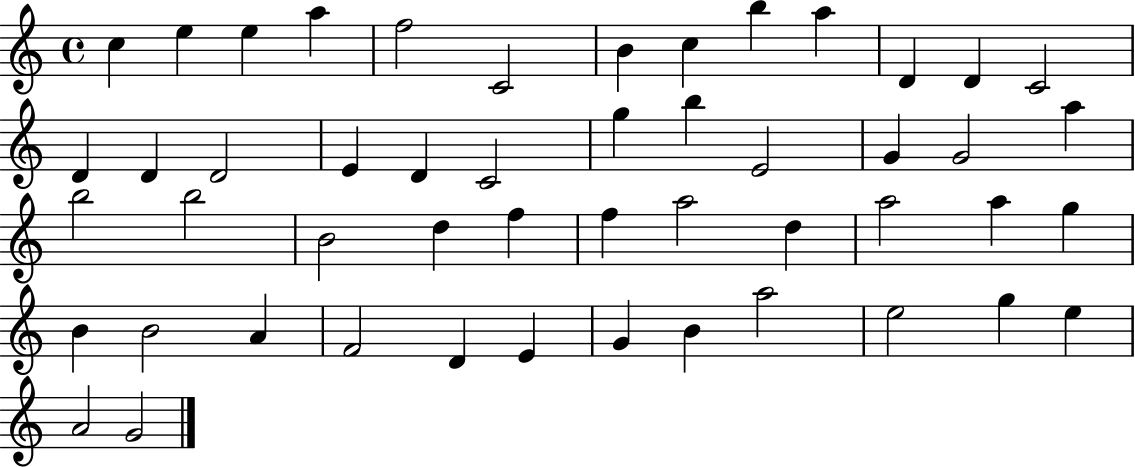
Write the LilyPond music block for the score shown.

{
  \clef treble
  \time 4/4
  \defaultTimeSignature
  \key c \major
  c''4 e''4 e''4 a''4 | f''2 c'2 | b'4 c''4 b''4 a''4 | d'4 d'4 c'2 | \break d'4 d'4 d'2 | e'4 d'4 c'2 | g''4 b''4 e'2 | g'4 g'2 a''4 | \break b''2 b''2 | b'2 d''4 f''4 | f''4 a''2 d''4 | a''2 a''4 g''4 | \break b'4 b'2 a'4 | f'2 d'4 e'4 | g'4 b'4 a''2 | e''2 g''4 e''4 | \break a'2 g'2 | \bar "|."
}